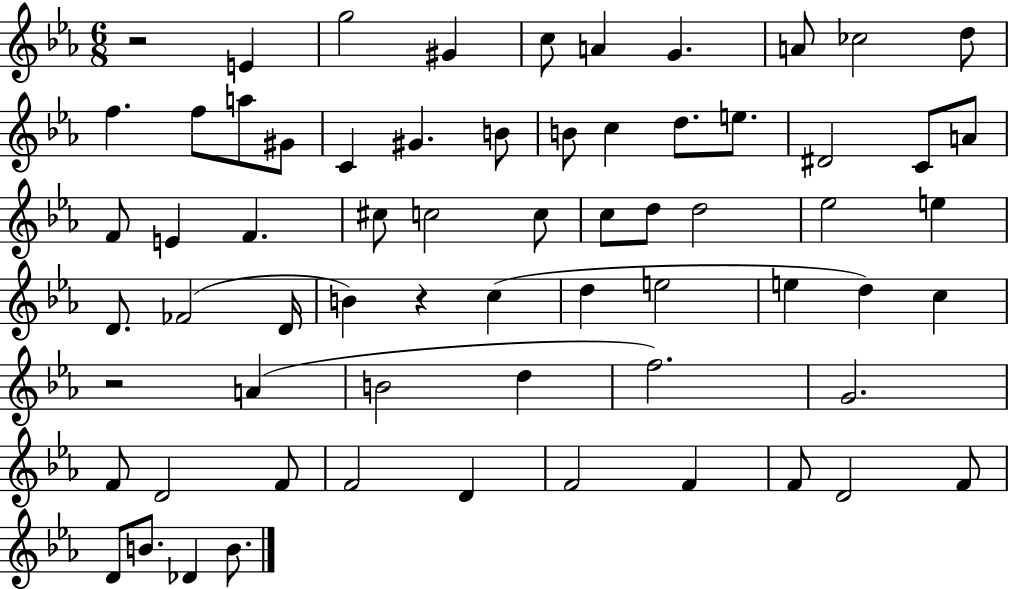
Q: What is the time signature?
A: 6/8